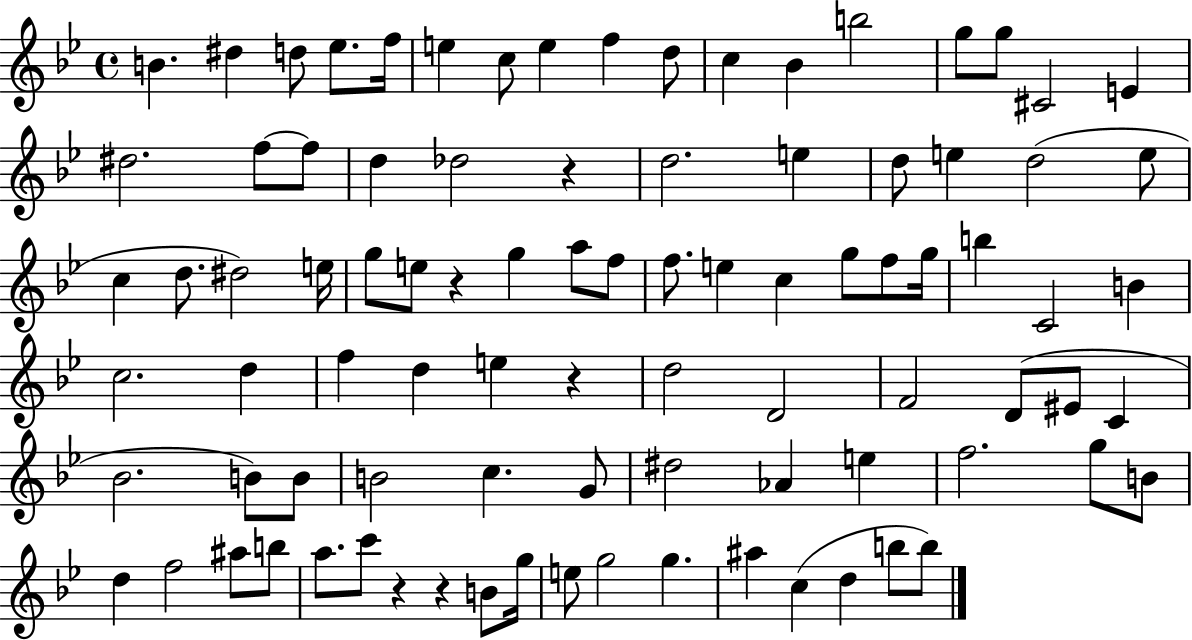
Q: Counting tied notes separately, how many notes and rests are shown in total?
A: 90